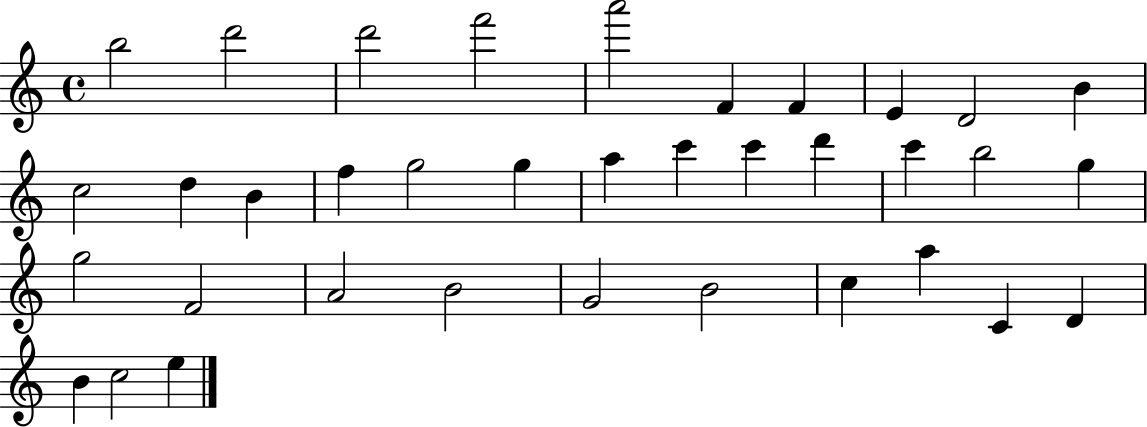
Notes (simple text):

B5/h D6/h D6/h F6/h A6/h F4/q F4/q E4/q D4/h B4/q C5/h D5/q B4/q F5/q G5/h G5/q A5/q C6/q C6/q D6/q C6/q B5/h G5/q G5/h F4/h A4/h B4/h G4/h B4/h C5/q A5/q C4/q D4/q B4/q C5/h E5/q